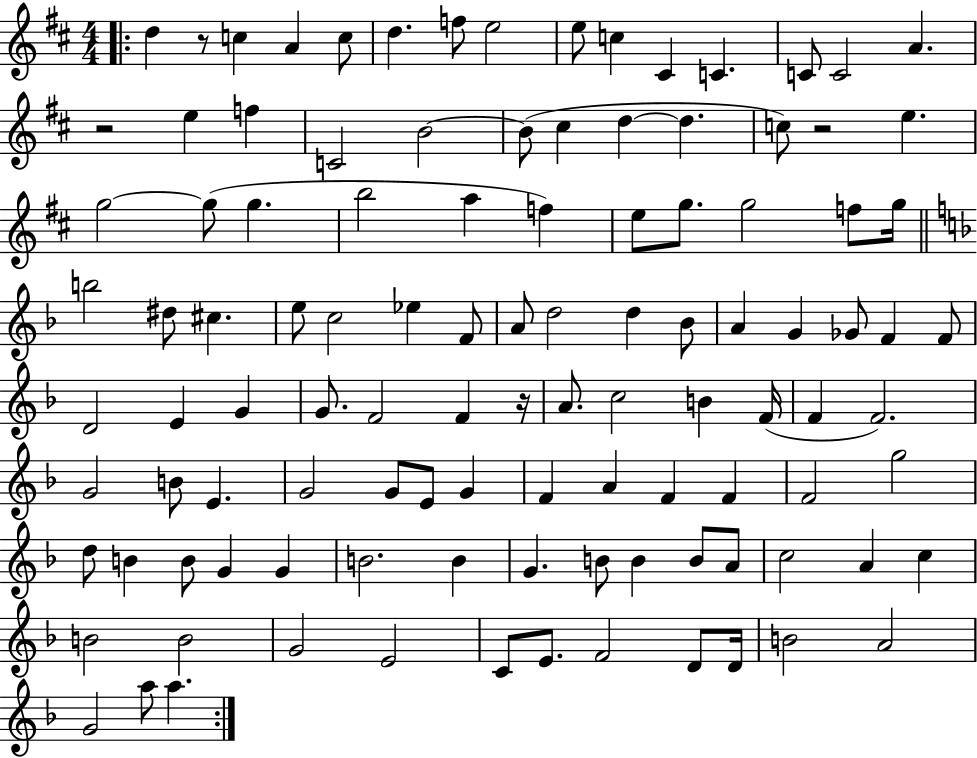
D5/q R/e C5/q A4/q C5/e D5/q. F5/e E5/h E5/e C5/q C#4/q C4/q. C4/e C4/h A4/q. R/h E5/q F5/q C4/h B4/h B4/e C#5/q D5/q D5/q. C5/e R/h E5/q. G5/h G5/e G5/q. B5/h A5/q F5/q E5/e G5/e. G5/h F5/e G5/s B5/h D#5/e C#5/q. E5/e C5/h Eb5/q F4/e A4/e D5/h D5/q Bb4/e A4/q G4/q Gb4/e F4/q F4/e D4/h E4/q G4/q G4/e. F4/h F4/q R/s A4/e. C5/h B4/q F4/s F4/q F4/h. G4/h B4/e E4/q. G4/h G4/e E4/e G4/q F4/q A4/q F4/q F4/q F4/h G5/h D5/e B4/q B4/e G4/q G4/q B4/h. B4/q G4/q. B4/e B4/q B4/e A4/e C5/h A4/q C5/q B4/h B4/h G4/h E4/h C4/e E4/e. F4/h D4/e D4/s B4/h A4/h G4/h A5/e A5/q.